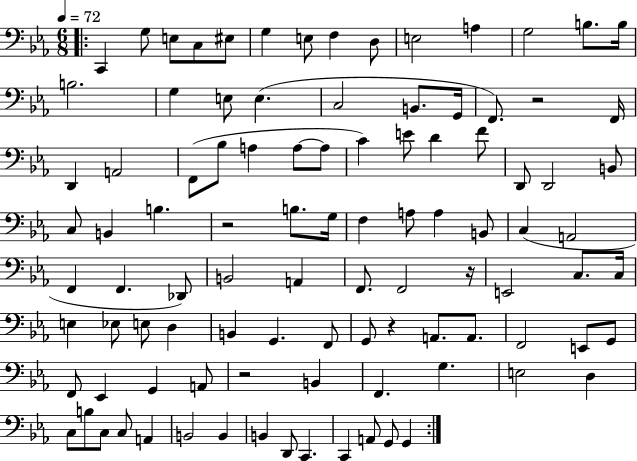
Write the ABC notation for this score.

X:1
T:
M:6/8
L:1/8
Q:1/4=72
K:Eb clef=bass
|: C,,2 G, =E, C, ^E, | G,2 =E, F,2 D, | =E,4 =A,2 | G,4 =B,3/2 =B,/2 |
=B,6 | G,2 =E, (=E,3 | C,4 =B,,3/2 G,,/2 | F,,3/2) z4 F,,/2 |
D,,2 =A,,4 | (F,, B, =A,2 =A,- =A, | C2) =E D2 F | D,, D,,4 =B,, |
C, =B,,2 =B,3 | z4 =B,3/2 G,/2 | F,2 =A, =A,2 =B,, | (C,2 =A,,4 |
F,,2 F,,3 _D,,) | =B,,4 =A,,2 | F,,3/2 F,,4 z/2 | =E,,4 C,3/2 C,/2 |
=E,2 _E, =E, D,2 | =B,,2 G,,3 F,, | G,, z2 =A,,3/2 =A,,3/2 | F,,4 =E,, G,, |
F,, E,,2 G,,2 =A,, | z4 =B,,2 | F,,3 G,3 | =E,4 D,2 |
C, =B, C, C, =A,,2 | =B,,4 =B,,2 | =B,,2 D,, C,,3 | C,,2 =A,, G,, G,,2 :|